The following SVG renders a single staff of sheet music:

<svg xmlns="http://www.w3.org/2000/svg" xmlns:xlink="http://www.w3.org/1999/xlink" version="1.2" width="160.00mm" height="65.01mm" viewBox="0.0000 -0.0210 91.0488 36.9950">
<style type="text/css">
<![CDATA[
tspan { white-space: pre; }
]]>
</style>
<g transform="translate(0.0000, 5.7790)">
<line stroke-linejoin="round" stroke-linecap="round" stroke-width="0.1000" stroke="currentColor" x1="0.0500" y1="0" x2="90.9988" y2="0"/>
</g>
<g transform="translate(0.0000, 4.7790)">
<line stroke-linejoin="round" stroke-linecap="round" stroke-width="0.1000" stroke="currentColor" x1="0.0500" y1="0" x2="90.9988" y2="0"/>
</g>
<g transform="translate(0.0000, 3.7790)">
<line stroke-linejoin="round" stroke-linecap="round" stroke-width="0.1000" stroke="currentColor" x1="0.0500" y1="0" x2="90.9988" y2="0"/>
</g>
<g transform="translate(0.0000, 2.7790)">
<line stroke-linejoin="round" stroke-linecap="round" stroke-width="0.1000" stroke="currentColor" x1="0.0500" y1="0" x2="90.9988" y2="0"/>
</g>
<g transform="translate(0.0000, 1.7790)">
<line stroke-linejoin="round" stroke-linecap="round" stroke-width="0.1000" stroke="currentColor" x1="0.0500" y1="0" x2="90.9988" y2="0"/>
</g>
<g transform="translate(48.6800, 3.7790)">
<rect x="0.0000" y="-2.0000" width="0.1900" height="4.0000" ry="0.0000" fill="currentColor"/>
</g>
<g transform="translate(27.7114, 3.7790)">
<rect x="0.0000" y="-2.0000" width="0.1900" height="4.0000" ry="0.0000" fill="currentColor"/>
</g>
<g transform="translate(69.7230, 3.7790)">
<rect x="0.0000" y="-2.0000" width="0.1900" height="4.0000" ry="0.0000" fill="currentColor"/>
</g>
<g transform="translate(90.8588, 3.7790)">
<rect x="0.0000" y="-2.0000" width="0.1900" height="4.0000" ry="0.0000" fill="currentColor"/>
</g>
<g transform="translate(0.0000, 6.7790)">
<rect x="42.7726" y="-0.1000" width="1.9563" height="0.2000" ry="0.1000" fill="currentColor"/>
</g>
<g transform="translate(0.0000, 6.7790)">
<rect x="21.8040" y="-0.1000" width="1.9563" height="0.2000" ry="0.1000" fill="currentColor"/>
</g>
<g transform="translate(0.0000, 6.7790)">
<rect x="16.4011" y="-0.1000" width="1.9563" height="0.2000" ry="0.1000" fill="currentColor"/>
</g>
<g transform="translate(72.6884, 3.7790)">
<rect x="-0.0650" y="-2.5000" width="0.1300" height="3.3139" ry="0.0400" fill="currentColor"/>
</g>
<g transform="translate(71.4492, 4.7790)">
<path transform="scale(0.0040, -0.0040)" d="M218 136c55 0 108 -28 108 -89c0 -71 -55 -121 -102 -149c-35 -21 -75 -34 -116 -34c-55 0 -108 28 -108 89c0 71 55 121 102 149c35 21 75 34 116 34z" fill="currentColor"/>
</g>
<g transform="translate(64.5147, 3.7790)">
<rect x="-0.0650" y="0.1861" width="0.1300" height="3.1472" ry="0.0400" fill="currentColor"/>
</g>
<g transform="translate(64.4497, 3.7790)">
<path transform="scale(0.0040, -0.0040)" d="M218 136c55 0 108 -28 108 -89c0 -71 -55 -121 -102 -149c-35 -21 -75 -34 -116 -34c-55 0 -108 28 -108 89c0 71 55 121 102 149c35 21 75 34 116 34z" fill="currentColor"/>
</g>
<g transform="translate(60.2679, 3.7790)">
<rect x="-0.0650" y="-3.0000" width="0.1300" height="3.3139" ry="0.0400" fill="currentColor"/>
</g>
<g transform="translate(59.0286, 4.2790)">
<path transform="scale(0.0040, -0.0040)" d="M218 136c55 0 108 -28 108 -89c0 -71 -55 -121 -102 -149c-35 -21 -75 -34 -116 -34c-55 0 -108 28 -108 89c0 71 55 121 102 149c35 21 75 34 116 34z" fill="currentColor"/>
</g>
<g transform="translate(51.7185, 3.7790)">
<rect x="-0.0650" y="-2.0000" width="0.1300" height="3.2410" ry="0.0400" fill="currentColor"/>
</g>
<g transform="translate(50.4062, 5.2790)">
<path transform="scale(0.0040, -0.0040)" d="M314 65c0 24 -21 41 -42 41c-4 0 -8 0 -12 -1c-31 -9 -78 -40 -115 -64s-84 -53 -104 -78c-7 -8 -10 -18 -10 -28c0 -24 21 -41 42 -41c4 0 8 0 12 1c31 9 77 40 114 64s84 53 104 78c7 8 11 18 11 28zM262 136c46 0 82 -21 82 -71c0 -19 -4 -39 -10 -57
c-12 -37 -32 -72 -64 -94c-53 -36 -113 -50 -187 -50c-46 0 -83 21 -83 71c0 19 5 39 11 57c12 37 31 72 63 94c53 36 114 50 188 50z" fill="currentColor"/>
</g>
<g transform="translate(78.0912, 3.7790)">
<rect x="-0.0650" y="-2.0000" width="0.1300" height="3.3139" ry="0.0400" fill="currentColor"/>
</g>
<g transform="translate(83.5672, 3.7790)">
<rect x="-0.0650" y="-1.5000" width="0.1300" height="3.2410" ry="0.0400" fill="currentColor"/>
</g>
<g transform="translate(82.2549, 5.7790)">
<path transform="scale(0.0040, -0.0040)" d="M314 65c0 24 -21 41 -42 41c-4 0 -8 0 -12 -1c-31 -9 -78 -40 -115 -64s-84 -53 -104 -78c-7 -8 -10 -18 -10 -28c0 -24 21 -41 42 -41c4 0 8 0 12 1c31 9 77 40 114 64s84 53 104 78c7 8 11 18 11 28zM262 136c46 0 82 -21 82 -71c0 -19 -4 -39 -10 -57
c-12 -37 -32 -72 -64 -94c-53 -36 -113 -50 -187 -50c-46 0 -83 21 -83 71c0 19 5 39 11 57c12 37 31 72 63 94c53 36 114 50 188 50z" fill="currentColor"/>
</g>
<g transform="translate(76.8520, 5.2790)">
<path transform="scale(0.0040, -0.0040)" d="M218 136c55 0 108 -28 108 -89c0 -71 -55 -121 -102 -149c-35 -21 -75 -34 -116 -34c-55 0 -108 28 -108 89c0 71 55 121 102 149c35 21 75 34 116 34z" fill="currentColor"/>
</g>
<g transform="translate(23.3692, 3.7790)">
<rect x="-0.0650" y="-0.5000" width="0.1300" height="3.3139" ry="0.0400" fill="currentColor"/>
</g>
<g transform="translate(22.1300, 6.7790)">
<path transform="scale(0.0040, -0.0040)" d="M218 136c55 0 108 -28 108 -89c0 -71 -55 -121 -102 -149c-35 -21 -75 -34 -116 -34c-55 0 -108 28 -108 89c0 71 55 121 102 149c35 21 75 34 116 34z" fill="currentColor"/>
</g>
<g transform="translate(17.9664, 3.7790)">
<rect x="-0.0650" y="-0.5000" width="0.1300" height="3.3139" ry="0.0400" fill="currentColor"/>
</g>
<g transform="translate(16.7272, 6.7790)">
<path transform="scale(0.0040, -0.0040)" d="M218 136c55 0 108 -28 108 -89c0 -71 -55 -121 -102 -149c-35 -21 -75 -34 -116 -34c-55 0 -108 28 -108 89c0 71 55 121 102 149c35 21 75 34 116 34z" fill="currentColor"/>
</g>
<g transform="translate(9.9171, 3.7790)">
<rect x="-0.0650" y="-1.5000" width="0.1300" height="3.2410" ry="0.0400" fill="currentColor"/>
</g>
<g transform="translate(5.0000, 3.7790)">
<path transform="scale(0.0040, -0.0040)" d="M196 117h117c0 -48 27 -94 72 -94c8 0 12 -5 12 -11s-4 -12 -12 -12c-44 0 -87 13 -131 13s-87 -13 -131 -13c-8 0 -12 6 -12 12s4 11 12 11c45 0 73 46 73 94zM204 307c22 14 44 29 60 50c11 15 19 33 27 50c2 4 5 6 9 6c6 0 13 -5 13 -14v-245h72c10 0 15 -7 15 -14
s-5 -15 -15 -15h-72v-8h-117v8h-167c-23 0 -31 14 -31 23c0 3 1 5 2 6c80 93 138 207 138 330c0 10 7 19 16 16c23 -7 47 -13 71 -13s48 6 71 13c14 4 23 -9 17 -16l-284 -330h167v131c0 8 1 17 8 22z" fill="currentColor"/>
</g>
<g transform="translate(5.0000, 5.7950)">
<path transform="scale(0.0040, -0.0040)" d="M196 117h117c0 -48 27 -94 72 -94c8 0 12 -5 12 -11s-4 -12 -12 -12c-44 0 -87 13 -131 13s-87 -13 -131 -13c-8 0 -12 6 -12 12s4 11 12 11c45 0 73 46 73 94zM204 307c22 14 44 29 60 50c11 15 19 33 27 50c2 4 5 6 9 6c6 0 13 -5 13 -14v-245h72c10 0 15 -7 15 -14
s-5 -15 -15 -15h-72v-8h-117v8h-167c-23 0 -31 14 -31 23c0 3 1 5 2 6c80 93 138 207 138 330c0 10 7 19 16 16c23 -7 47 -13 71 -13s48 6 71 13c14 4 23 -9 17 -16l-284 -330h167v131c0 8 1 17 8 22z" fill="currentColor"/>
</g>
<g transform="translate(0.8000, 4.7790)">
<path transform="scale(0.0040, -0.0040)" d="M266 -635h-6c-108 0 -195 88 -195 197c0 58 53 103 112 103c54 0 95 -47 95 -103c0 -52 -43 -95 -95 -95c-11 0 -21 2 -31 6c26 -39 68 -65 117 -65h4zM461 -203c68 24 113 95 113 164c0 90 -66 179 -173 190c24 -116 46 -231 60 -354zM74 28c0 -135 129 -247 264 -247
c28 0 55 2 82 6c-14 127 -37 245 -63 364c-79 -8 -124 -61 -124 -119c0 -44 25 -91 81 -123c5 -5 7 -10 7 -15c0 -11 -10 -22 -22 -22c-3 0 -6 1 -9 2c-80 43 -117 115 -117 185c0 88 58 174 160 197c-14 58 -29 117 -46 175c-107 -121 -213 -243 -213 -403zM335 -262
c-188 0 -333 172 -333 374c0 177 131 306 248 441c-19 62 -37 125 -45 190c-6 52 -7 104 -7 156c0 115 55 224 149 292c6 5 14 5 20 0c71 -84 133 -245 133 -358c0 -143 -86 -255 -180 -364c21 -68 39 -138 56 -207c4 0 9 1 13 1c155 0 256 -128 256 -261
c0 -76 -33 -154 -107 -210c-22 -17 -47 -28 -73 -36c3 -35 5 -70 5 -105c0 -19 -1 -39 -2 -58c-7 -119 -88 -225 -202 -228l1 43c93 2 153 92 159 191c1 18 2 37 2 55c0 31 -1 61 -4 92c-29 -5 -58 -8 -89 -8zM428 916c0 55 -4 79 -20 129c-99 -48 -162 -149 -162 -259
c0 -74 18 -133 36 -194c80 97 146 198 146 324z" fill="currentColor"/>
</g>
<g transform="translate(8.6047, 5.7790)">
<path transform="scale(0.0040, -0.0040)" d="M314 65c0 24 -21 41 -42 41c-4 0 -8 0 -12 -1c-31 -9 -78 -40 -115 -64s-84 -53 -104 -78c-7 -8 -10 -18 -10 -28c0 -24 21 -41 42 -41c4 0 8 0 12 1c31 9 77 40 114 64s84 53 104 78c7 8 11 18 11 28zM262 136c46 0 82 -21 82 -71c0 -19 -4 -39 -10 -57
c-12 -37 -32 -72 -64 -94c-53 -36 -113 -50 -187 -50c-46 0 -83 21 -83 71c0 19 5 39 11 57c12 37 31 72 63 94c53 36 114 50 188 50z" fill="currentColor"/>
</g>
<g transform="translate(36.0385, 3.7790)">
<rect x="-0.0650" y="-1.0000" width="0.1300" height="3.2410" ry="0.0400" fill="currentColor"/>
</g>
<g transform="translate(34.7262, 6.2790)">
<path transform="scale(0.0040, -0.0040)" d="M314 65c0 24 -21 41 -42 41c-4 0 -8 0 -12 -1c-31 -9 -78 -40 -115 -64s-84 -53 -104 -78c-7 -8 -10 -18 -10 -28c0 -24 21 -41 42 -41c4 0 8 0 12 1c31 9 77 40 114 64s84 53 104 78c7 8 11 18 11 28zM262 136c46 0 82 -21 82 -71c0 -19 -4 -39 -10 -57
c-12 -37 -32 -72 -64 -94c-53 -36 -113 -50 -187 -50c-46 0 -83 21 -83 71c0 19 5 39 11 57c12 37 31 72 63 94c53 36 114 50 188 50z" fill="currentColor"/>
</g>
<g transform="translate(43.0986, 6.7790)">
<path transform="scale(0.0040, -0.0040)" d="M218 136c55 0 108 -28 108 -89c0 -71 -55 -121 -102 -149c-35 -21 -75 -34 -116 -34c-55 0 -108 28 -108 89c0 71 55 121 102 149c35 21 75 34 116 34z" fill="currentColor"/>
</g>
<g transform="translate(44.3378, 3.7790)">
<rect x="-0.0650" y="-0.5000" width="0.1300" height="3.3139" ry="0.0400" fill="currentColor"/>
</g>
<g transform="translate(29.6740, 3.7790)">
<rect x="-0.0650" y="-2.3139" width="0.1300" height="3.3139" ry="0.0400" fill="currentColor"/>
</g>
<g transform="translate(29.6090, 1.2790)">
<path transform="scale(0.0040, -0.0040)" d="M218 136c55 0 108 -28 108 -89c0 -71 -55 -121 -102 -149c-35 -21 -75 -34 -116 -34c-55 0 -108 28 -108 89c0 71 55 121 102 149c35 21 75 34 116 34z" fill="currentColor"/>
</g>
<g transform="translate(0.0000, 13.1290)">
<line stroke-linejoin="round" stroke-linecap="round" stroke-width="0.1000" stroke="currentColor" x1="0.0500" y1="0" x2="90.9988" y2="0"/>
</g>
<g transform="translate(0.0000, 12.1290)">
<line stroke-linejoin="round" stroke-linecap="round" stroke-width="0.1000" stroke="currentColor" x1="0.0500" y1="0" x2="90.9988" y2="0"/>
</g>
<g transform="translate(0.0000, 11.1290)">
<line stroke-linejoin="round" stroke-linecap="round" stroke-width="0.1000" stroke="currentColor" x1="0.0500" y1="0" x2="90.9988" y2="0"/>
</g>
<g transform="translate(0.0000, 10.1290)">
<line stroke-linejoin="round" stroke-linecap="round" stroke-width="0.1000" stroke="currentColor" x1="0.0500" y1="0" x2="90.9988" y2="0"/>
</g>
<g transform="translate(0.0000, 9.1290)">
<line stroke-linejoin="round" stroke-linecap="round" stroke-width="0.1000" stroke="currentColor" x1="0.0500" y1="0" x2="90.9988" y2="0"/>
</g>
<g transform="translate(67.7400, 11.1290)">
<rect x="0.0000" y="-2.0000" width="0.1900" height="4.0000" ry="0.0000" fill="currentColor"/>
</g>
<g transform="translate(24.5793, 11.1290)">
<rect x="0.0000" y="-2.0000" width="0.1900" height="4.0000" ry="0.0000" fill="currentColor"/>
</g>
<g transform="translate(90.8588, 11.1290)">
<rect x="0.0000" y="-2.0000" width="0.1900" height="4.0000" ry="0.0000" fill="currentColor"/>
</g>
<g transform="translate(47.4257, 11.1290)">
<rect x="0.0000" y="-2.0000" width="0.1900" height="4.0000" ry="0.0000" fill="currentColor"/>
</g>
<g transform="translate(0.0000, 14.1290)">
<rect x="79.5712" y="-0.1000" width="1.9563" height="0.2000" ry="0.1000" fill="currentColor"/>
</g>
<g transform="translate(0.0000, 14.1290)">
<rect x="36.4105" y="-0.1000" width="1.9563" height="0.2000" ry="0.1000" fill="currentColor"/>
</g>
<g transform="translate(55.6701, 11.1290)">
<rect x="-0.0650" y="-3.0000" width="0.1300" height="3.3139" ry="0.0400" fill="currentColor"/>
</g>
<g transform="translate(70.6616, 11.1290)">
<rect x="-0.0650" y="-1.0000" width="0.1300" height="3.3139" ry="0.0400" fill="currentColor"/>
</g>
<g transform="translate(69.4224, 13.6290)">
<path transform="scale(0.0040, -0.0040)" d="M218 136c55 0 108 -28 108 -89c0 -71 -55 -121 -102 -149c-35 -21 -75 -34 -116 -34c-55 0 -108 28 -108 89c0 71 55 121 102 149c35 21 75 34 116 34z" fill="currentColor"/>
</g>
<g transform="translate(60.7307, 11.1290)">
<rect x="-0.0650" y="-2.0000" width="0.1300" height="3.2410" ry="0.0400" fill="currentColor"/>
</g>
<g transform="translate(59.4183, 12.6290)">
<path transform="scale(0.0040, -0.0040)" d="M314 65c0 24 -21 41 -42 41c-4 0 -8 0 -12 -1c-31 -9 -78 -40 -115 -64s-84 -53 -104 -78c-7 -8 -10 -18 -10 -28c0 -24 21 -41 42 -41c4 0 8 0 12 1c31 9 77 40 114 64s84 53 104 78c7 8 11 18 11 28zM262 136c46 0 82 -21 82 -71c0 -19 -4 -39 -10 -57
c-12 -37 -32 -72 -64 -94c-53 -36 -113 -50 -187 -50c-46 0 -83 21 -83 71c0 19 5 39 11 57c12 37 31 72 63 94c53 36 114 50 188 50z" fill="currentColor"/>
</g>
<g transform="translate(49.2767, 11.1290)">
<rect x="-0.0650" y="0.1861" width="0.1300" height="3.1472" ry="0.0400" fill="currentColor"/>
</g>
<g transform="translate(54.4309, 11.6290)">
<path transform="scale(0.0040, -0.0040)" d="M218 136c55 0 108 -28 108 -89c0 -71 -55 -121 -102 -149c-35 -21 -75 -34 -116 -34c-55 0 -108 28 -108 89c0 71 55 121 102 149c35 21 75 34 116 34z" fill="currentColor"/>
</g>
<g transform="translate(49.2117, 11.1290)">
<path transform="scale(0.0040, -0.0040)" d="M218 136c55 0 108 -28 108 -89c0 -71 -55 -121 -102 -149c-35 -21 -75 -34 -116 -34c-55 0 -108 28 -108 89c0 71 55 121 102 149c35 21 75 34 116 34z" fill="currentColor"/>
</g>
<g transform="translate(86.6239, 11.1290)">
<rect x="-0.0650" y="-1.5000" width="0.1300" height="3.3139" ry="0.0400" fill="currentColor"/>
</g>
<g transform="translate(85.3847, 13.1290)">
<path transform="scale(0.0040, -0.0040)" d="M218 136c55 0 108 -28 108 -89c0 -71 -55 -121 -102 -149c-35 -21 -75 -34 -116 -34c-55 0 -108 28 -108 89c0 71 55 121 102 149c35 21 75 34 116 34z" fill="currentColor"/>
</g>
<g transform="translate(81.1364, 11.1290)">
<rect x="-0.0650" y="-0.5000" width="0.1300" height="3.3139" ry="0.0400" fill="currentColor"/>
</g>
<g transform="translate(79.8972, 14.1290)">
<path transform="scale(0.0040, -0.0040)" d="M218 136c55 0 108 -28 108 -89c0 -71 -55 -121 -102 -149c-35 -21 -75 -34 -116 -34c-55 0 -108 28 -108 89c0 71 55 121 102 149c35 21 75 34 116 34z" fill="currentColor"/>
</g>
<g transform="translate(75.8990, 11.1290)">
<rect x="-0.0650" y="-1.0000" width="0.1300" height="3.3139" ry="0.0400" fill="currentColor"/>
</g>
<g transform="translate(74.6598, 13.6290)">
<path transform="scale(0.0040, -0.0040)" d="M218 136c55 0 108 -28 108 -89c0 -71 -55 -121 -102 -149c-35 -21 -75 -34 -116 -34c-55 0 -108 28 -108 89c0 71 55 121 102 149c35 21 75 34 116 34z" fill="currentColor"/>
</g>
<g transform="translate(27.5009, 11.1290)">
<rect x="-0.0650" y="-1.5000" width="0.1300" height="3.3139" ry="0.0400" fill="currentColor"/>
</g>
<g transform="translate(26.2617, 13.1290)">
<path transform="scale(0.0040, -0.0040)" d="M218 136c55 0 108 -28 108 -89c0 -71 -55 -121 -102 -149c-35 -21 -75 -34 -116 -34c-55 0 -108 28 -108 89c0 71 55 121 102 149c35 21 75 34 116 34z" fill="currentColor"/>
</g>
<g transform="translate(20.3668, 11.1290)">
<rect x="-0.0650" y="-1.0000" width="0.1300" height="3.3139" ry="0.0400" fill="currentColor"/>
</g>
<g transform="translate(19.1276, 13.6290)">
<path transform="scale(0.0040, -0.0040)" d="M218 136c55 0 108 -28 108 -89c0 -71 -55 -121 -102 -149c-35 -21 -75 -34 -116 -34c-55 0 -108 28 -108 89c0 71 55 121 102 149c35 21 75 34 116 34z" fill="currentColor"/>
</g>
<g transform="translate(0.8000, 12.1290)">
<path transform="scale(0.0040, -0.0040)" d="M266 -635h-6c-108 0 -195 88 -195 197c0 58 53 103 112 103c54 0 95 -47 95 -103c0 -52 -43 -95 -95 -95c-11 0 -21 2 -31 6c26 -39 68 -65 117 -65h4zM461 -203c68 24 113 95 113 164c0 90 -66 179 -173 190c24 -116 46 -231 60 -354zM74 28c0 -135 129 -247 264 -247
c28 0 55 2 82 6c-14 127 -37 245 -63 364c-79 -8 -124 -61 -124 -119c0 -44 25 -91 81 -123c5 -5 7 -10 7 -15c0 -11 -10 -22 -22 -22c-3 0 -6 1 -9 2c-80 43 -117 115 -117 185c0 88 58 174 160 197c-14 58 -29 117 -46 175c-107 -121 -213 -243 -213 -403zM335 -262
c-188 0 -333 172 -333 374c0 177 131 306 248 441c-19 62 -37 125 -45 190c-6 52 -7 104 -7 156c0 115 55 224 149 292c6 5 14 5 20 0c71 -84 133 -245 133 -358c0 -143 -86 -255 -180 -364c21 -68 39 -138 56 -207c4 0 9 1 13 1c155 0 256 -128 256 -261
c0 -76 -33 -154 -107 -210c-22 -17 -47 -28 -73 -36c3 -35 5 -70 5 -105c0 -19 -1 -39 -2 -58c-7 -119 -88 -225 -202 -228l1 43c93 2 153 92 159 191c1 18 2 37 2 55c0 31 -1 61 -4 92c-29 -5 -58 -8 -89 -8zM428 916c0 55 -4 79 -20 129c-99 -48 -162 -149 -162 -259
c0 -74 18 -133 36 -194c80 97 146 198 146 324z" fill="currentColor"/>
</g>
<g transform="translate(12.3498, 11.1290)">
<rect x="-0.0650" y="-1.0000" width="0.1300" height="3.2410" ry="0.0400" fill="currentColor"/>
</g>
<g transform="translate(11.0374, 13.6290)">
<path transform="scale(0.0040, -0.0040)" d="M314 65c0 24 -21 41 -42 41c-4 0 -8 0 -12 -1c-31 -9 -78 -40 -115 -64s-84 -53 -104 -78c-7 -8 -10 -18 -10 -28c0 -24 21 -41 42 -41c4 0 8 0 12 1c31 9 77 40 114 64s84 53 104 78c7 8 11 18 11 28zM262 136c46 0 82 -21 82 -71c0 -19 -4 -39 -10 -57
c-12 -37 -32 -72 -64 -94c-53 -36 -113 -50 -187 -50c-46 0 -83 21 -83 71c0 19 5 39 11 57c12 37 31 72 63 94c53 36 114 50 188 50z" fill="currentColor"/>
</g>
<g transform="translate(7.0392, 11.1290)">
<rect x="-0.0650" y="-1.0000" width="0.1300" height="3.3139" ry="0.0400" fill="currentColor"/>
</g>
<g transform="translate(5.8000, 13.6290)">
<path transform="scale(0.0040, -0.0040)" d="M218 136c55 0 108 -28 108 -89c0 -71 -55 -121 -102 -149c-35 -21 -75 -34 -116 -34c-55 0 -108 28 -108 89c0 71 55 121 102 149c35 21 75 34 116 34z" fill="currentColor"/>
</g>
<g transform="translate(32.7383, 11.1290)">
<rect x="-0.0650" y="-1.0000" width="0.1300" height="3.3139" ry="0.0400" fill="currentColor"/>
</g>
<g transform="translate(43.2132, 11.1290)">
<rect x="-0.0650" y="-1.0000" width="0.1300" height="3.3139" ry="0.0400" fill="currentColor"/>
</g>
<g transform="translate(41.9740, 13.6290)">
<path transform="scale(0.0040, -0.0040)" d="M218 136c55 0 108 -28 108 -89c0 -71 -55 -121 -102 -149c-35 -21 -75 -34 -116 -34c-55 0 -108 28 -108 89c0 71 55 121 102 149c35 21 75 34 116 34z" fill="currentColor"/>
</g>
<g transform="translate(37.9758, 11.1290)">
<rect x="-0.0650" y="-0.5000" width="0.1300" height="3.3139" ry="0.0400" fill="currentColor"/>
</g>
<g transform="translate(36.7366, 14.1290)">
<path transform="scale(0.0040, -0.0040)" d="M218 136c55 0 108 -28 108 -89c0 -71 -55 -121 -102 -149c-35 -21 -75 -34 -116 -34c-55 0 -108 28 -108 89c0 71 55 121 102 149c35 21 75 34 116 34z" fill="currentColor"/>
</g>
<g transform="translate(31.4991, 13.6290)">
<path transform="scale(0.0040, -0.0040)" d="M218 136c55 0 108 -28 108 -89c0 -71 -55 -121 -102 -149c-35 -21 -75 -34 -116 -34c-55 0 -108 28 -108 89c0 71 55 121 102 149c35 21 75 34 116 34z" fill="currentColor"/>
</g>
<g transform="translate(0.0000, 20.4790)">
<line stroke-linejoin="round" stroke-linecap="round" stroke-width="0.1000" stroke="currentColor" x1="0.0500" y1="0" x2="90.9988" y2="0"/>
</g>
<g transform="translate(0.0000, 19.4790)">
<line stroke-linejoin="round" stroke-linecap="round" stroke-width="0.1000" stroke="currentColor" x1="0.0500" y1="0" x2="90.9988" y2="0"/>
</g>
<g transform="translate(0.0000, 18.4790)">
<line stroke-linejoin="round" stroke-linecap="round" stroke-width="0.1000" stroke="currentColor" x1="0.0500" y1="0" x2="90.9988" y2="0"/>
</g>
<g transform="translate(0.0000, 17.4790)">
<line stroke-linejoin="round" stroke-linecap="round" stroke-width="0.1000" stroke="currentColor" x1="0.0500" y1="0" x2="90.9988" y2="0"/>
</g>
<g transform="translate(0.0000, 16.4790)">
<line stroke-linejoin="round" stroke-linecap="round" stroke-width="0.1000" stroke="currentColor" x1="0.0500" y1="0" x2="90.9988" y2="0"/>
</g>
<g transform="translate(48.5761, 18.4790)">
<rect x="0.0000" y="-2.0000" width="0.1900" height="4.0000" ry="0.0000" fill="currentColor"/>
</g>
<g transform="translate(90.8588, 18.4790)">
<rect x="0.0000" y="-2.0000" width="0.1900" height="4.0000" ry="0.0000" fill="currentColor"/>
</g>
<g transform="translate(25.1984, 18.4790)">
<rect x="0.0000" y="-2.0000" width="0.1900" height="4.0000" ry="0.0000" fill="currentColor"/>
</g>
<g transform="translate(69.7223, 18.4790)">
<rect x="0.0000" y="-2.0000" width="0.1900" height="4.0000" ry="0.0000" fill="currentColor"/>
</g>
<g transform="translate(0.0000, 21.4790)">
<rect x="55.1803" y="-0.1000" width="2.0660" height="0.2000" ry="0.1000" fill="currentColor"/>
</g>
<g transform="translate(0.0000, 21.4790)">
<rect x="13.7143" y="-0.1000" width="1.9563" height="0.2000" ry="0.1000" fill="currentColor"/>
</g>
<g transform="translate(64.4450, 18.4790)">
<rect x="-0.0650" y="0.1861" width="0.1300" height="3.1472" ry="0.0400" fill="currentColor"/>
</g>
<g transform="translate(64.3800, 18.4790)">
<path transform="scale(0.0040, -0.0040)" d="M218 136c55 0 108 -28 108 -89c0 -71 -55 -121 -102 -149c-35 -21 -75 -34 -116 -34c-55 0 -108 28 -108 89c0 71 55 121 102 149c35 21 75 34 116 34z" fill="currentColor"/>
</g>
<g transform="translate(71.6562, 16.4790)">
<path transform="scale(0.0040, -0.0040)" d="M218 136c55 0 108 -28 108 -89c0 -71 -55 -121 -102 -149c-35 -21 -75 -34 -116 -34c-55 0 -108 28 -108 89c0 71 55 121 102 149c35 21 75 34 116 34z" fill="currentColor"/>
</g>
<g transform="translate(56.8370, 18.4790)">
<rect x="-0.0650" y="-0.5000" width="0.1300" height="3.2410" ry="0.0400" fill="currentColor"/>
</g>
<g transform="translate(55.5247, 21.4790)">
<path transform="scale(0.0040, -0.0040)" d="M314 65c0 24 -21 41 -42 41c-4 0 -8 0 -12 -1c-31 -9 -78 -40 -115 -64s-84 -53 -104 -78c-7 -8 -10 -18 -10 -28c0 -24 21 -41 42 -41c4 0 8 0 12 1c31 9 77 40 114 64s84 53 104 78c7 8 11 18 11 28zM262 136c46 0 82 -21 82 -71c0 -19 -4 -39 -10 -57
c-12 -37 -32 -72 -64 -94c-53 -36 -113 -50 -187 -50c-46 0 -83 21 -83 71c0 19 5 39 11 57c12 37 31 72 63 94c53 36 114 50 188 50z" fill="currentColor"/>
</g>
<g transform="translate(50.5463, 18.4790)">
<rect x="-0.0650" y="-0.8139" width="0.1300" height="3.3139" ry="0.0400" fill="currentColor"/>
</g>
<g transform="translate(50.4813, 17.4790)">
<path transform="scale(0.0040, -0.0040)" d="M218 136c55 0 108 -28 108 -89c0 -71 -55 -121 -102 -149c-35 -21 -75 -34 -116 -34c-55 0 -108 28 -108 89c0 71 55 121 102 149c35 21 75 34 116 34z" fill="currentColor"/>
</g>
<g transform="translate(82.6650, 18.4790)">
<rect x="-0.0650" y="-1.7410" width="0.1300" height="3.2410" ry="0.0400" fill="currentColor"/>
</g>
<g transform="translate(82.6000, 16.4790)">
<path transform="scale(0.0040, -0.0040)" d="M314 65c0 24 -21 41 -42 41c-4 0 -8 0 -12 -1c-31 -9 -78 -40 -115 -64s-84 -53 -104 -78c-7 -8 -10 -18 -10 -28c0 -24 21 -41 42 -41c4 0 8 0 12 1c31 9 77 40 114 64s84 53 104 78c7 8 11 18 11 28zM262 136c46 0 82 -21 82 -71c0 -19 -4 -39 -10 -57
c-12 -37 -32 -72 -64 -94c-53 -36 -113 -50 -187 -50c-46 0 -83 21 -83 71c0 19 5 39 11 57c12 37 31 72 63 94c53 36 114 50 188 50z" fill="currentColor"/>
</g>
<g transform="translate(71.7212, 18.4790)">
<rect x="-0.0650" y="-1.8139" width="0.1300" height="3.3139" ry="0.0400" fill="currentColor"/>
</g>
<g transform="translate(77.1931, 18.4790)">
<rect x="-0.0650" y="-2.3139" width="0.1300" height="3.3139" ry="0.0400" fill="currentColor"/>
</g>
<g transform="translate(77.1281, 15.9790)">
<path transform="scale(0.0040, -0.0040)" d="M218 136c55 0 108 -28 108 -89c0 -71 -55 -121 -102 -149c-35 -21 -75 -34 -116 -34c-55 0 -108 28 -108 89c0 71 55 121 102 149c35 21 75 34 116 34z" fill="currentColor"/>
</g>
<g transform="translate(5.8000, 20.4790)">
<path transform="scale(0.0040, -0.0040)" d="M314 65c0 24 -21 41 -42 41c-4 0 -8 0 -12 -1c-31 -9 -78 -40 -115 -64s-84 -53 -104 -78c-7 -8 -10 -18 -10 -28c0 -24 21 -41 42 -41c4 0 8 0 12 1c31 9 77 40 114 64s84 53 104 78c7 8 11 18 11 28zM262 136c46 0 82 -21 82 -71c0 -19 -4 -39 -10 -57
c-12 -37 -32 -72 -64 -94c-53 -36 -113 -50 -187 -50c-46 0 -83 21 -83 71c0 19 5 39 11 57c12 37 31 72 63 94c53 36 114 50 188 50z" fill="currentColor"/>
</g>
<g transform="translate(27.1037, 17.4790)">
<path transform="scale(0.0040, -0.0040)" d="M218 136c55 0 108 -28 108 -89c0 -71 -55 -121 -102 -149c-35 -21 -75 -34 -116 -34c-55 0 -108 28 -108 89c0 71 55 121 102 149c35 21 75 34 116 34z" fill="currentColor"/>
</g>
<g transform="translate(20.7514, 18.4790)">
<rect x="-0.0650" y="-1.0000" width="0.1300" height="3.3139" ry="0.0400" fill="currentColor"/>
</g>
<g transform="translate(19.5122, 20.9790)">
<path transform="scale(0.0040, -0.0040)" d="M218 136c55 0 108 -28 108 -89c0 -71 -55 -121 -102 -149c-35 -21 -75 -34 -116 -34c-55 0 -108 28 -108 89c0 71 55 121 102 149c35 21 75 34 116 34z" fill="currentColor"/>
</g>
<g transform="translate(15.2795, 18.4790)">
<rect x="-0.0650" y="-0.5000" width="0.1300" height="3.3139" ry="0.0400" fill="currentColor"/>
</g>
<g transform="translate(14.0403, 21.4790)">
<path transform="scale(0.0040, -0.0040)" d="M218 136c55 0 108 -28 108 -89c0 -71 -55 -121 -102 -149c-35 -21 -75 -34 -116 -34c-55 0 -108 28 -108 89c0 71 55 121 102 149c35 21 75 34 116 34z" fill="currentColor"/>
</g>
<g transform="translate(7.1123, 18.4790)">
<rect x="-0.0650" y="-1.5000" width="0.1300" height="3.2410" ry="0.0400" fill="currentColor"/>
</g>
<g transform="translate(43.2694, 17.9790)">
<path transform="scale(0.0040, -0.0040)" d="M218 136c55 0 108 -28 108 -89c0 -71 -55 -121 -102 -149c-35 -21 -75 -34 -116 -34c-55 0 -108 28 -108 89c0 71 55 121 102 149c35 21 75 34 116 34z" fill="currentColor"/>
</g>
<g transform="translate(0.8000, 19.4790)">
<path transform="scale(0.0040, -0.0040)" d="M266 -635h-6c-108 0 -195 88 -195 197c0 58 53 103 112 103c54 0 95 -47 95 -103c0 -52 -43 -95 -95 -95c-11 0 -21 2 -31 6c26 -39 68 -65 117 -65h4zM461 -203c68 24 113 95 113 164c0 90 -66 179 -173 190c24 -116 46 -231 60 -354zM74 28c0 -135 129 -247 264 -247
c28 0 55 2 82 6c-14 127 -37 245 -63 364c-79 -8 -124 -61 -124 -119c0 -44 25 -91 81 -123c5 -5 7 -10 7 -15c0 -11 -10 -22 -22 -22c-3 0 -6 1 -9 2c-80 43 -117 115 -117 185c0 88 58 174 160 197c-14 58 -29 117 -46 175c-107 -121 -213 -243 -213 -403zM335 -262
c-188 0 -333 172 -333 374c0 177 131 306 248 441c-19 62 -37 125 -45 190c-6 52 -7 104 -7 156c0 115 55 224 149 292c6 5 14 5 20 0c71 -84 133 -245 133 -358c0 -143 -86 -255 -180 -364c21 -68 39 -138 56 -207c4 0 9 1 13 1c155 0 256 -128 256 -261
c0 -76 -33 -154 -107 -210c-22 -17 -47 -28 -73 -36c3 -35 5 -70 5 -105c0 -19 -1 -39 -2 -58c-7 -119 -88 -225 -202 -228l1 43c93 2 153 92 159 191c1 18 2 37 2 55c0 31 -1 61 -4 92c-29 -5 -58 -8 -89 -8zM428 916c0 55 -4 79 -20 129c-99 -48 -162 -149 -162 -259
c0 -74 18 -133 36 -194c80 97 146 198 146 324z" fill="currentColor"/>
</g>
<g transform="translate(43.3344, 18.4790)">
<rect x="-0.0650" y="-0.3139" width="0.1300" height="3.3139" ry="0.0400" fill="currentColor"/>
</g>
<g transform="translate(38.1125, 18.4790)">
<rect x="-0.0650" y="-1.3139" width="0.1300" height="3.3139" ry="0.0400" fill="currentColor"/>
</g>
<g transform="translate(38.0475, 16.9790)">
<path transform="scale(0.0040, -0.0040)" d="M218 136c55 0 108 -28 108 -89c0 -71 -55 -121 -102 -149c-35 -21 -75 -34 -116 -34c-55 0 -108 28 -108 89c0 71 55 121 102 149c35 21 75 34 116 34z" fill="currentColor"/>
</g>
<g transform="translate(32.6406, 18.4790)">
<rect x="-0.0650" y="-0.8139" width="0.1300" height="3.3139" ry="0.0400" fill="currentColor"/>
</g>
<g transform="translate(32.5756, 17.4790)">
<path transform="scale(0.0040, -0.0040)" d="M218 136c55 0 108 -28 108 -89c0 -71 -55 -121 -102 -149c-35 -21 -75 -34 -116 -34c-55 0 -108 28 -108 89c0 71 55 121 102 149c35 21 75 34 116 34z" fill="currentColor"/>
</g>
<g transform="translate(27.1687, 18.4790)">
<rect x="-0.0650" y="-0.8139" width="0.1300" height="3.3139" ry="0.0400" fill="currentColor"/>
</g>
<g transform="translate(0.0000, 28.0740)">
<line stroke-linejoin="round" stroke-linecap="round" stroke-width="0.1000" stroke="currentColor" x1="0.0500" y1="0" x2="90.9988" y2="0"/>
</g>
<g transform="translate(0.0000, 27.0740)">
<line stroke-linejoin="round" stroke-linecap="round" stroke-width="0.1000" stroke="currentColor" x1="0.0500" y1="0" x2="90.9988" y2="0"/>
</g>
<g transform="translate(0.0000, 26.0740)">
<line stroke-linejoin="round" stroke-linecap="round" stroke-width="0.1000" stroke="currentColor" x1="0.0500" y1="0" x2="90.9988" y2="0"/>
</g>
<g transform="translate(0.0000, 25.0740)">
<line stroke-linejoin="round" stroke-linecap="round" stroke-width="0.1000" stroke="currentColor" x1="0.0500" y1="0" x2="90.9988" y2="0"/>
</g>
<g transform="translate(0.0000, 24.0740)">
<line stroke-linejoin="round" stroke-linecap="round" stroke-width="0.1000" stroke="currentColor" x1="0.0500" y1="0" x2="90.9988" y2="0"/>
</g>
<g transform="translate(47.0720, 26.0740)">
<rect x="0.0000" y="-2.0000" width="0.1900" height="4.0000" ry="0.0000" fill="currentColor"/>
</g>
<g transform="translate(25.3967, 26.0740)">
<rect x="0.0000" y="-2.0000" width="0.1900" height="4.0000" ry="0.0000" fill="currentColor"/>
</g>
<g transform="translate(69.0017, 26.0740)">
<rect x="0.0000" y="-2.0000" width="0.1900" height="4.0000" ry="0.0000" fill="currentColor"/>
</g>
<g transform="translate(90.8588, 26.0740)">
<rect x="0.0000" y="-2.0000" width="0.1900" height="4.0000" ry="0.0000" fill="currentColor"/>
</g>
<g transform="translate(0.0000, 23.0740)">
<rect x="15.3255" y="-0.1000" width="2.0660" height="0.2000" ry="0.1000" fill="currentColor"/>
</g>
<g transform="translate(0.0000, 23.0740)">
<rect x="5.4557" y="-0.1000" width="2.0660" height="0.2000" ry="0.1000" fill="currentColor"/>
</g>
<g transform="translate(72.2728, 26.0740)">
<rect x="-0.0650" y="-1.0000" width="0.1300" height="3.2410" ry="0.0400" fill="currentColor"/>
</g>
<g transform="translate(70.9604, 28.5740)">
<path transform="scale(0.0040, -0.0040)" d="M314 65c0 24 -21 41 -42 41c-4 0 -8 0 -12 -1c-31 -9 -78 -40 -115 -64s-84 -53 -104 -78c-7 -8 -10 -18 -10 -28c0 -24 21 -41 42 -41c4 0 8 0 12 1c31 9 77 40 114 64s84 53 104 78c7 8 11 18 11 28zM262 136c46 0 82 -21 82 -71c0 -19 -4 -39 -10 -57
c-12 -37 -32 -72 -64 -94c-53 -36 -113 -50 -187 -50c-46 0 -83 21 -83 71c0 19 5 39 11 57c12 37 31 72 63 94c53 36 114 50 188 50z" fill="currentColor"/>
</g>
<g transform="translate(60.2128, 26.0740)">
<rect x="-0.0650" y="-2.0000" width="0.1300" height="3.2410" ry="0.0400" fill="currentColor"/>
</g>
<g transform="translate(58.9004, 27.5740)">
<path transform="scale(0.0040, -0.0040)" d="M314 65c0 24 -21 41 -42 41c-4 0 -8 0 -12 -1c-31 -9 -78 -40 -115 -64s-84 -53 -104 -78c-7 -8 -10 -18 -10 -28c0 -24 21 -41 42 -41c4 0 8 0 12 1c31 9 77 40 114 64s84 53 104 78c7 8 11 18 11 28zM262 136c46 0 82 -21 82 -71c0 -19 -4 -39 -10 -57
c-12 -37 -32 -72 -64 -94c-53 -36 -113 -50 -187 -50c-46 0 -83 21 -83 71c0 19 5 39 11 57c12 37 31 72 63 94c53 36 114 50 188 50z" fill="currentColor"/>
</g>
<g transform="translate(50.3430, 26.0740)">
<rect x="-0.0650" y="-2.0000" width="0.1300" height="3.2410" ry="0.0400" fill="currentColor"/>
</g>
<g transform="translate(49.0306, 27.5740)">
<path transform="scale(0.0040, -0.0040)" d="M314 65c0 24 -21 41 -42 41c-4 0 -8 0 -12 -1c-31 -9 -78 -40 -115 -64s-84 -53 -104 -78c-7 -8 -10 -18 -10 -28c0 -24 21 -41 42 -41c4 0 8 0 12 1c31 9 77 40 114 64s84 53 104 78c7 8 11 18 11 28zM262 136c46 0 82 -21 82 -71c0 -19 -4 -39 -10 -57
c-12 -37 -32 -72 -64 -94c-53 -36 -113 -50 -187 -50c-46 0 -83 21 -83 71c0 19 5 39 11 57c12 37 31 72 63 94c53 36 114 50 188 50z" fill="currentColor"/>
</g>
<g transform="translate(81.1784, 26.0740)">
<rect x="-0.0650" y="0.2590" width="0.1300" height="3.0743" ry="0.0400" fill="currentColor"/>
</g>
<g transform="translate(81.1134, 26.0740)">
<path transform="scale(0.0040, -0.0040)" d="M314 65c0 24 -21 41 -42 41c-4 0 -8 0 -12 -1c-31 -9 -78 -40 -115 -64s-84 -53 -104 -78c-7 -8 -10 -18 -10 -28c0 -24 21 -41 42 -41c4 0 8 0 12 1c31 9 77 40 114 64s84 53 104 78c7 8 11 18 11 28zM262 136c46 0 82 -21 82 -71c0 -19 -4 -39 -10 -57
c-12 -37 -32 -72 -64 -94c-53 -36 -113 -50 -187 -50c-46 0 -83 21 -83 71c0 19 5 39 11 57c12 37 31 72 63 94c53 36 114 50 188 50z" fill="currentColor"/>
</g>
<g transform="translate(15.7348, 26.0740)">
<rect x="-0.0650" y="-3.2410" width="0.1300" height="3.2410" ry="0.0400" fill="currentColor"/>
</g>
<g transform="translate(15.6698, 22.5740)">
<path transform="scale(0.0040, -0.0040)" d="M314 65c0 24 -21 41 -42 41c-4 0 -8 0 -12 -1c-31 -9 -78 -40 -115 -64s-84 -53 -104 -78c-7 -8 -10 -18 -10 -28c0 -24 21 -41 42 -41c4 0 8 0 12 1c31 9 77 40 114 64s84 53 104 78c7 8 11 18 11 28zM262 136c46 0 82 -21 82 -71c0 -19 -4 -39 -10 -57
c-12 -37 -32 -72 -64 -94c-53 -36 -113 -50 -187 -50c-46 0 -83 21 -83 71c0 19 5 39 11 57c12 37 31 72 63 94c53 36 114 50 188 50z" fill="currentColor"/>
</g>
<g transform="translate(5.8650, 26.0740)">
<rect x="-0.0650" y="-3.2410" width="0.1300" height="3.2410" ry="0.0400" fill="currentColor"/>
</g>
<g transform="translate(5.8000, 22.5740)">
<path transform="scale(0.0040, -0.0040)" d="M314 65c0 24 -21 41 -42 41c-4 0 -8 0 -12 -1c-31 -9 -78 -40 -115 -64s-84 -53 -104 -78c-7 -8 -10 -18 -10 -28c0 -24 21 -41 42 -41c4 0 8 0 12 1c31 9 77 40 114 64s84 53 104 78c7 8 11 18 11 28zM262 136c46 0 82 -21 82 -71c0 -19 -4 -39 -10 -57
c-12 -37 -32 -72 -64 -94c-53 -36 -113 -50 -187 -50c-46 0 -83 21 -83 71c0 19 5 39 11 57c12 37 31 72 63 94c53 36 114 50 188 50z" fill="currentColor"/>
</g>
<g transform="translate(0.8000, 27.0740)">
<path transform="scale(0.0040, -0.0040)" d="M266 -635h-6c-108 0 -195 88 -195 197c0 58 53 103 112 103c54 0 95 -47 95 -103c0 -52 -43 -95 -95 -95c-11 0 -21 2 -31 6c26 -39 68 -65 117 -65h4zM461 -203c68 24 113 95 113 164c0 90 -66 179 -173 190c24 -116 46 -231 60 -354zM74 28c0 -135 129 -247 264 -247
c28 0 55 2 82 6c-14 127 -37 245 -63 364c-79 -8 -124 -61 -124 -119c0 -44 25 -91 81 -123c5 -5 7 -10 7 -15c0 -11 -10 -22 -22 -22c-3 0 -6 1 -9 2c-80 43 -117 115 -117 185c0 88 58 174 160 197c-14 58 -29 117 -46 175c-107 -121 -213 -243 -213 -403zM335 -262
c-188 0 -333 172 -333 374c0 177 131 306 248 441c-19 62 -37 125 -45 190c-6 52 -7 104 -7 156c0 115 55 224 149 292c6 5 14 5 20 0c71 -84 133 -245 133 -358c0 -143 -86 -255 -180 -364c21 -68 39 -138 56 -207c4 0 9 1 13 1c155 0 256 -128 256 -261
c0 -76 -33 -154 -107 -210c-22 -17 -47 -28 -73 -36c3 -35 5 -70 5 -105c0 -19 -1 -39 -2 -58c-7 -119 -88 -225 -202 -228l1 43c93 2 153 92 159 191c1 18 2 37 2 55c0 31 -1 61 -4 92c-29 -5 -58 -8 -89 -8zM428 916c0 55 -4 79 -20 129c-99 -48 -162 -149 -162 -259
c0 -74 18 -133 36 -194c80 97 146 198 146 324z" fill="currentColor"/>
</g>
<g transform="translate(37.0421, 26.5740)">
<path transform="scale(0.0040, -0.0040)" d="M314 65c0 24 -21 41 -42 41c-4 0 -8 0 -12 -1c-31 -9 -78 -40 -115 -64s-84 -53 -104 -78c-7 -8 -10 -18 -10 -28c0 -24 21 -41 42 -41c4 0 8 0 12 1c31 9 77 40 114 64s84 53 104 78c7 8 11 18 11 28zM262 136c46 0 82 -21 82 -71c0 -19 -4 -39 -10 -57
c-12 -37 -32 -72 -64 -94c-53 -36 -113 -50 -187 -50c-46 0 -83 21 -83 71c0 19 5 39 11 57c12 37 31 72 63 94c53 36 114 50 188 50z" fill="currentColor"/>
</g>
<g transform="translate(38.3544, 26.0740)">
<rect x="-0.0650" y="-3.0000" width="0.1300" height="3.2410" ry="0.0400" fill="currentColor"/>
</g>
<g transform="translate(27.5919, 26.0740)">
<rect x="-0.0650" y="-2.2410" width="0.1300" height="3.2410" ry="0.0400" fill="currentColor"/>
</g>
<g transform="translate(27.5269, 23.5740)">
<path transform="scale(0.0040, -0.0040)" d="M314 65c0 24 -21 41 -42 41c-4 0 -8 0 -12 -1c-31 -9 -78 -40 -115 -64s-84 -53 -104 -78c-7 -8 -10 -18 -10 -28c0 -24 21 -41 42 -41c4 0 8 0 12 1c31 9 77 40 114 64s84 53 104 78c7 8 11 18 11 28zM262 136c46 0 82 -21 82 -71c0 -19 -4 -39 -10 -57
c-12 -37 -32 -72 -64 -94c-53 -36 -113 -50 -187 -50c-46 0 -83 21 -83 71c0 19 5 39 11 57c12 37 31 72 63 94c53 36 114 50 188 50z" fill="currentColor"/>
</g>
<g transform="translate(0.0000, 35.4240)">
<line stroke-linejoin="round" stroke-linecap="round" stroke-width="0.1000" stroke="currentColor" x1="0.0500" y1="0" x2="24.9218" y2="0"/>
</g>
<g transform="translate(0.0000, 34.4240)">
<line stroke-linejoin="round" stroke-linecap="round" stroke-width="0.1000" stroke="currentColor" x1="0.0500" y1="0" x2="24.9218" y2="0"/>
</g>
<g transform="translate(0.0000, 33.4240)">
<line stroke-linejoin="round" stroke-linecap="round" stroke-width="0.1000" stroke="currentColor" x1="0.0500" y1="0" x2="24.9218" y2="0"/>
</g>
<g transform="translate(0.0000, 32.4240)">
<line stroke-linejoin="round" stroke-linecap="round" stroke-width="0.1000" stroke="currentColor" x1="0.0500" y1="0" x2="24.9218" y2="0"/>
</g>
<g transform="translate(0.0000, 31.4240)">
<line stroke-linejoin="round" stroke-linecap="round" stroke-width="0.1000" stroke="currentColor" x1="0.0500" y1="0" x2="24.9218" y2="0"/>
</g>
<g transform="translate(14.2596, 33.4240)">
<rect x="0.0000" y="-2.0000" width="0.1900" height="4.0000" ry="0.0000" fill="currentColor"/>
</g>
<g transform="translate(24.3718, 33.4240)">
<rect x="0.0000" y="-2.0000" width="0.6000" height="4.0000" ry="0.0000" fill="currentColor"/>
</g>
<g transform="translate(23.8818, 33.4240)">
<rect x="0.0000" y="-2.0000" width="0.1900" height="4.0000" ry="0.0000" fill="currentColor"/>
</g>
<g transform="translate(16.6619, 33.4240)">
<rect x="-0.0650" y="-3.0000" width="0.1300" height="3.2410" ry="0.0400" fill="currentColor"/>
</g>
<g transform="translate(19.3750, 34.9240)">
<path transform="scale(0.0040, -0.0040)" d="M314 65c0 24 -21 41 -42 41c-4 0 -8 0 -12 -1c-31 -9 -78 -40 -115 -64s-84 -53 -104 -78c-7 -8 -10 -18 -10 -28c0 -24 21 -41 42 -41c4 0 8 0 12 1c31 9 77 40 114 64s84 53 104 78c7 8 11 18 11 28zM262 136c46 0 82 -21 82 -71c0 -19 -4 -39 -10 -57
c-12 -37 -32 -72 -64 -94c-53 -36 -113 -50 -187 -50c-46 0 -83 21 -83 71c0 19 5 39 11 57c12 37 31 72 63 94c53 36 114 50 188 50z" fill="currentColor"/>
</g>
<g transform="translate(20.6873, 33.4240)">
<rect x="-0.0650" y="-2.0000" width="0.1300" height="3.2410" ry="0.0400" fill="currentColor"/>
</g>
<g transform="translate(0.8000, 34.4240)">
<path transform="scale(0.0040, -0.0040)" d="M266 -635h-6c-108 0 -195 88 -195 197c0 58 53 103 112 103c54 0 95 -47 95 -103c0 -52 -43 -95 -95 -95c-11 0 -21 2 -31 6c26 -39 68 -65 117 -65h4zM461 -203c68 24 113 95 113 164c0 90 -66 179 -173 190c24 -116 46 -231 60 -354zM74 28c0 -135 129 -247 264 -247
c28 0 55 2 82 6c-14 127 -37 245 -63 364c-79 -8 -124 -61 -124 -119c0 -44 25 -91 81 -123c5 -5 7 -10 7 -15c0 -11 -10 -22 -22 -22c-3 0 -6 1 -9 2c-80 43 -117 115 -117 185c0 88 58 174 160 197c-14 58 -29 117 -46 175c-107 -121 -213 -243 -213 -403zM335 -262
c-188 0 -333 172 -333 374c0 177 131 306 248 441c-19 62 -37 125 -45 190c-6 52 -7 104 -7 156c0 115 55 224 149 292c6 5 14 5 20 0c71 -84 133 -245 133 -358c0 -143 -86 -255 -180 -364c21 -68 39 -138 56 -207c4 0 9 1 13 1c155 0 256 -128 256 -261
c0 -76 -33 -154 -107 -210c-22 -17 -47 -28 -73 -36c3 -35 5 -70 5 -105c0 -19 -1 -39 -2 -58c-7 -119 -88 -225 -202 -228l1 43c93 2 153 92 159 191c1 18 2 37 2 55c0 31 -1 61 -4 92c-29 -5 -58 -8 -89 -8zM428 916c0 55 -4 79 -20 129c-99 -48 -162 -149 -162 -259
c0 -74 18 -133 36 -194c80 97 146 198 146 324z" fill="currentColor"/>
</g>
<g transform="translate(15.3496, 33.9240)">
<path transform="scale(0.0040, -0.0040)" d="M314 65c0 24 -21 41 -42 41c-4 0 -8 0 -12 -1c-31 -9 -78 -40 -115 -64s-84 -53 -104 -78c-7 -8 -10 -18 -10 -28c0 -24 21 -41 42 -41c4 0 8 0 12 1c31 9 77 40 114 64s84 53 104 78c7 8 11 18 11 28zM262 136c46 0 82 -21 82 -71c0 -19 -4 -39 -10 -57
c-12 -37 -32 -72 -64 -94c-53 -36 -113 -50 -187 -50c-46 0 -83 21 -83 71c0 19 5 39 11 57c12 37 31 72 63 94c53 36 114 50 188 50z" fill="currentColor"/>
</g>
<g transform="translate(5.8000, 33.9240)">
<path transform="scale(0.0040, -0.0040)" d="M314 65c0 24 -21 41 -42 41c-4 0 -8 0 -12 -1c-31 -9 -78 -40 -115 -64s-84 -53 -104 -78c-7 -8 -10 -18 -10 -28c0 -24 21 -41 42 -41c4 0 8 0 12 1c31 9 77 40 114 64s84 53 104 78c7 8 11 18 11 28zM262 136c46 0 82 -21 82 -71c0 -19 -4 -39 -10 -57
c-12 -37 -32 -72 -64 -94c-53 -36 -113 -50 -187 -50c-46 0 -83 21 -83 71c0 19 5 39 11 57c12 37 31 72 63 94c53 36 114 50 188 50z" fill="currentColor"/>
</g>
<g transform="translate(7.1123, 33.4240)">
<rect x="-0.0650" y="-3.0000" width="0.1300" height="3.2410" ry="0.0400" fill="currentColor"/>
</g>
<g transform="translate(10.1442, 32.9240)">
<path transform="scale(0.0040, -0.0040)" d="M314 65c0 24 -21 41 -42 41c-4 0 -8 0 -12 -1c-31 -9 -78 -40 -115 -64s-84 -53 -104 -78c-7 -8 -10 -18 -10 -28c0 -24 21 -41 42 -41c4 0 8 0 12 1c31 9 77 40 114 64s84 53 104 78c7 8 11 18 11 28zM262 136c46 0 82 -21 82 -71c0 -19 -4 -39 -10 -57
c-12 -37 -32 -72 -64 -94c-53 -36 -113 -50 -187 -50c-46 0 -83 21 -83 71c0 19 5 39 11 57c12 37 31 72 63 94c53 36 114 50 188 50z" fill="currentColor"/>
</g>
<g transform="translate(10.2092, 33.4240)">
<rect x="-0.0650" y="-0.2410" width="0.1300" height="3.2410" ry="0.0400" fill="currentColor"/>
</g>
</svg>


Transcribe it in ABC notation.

X:1
T:
M:4/4
L:1/8
K:C
E4 C2 C2 | g2 D4 C2 | F4 A2 B2 | G2 F2 E4 |
D2 D4 D2 | E2 D2 C2 D2 | B2 A2 F4 | D2 D2 C2 E2 |
E4 C2 D2 | d2 d2 e2 c2 | d2 C4 B2 | f2 g2 f4 |
b4 b4 | g4 A4 | F4 F4 | D4 B4 |
A4 c4 | A4 F4 |]